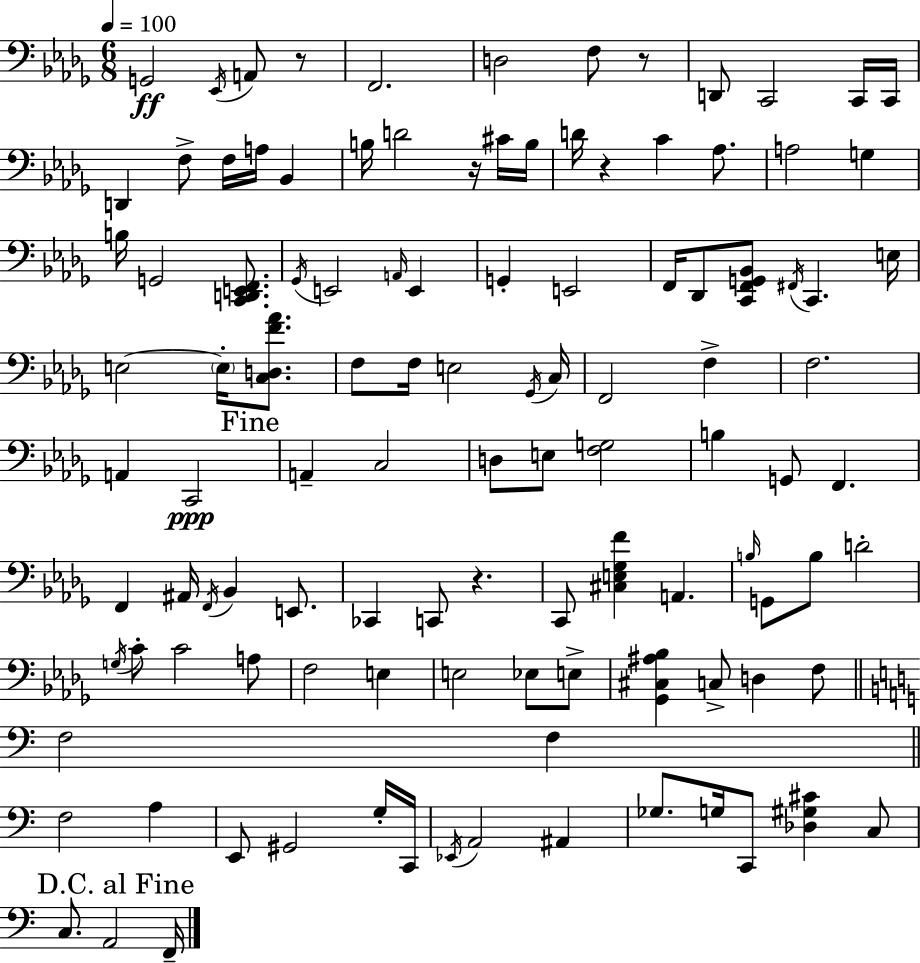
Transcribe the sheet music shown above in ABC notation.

X:1
T:
M:6/8
L:1/8
Q:1/4=100
K:Bbm clef=bass
!ff!=G,,4 {/E,,/2} =A,, z | F,,6 | =D,4 F, z | =D,, C,,4 C,,/2 C,,/2 |
=D,,2 !accent!F, F,/2 =A,/2 B,,2 | =B,/2 =D4 z/2 ^C/2 =B,/2 | =D/2 z2 C2 A,3/2 | =A,4 =G,2 |
=B,/2 =G,,4 [C,,=D,,=E,,F,,]3/2 | {/G,,/2} =E,,4 {=A,,/2} =E,,2 | .=G,,2 =E,,4 | F,,/2 D,, [C,,F,,=G,,B,,] {/^F,,/2} C,,3 =E,/2 |
=E,4- .=E,/2 [C,=D,FA]3/2 | F, F,/2 =E,4 {/G,,/2} C,/2 | F,,4 !accent!F,2 | F,6 |
=A,,2 !ppp!C,,4 "^Fine"| !tenuto!=A,,2 C,4 | =D, =E, [F,=G,]4 | =B,2 =G,, F,,3 |
F,,2 ^A,,/2 {/F,,/2} B,,2 =E,,3/2 | _C,,2 =C,, z3 | C,, [^C,=E,G,F]2 =A,,3 | {=B,/2} =G,, =B, .=D4 |
{/=G,/2} .C C4 =A, | F,4 =E,2 | =E,4 _E, !accent!=E, | [G,,^C,^A,B,]2 !accent!=C, =D,2 F, ||
K:Am clef=bass
F,4 F,2 ||
K:Am clef=bass
F,4 A,2 | E,, ^G,,4 .=G,/2 C,,/2 | {/_E,,/2} A,,4 ^A,,2 | _G,3/2 =G,/2 C,, [_D,^G,^C]2 =C, |
C,3/2 A,,4 !tenuto!F,,/2 "^D.C. al Fine"|]